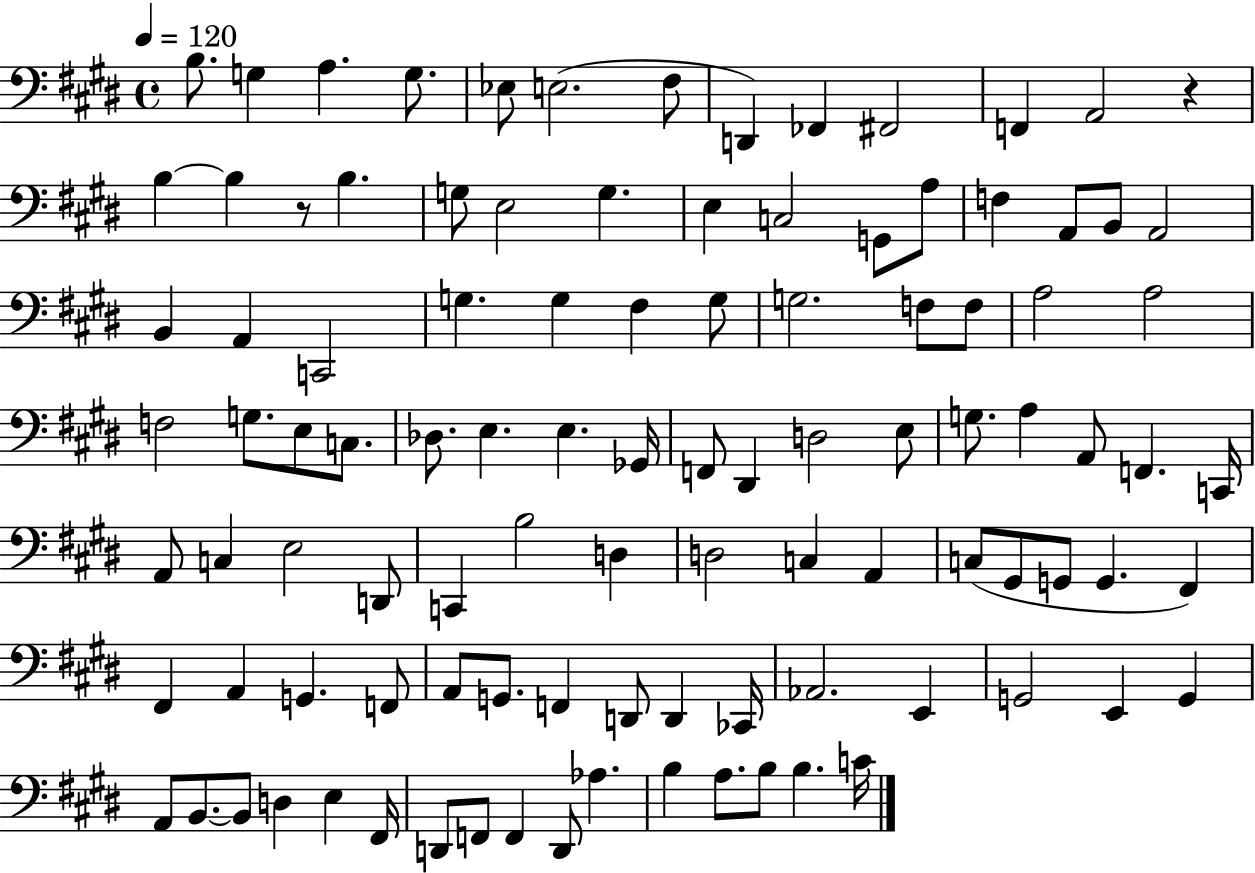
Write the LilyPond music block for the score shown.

{
  \clef bass
  \time 4/4
  \defaultTimeSignature
  \key e \major
  \tempo 4 = 120
  b8. g4 a4. g8. | ees8 e2.( fis8 | d,4) fes,4 fis,2 | f,4 a,2 r4 | \break b4~ b4 r8 b4. | g8 e2 g4. | e4 c2 g,8 a8 | f4 a,8 b,8 a,2 | \break b,4 a,4 c,2 | g4. g4 fis4 g8 | g2. f8 f8 | a2 a2 | \break f2 g8. e8 c8. | des8. e4. e4. ges,16 | f,8 dis,4 d2 e8 | g8. a4 a,8 f,4. c,16 | \break a,8 c4 e2 d,8 | c,4 b2 d4 | d2 c4 a,4 | c8( gis,8 g,8 g,4. fis,4) | \break fis,4 a,4 g,4. f,8 | a,8 g,8. f,4 d,8 d,4 ces,16 | aes,2. e,4 | g,2 e,4 g,4 | \break a,8 b,8.~ b,8 d4 e4 fis,16 | d,8 f,8 f,4 d,8 aes4. | b4 a8. b8 b4. c'16 | \bar "|."
}